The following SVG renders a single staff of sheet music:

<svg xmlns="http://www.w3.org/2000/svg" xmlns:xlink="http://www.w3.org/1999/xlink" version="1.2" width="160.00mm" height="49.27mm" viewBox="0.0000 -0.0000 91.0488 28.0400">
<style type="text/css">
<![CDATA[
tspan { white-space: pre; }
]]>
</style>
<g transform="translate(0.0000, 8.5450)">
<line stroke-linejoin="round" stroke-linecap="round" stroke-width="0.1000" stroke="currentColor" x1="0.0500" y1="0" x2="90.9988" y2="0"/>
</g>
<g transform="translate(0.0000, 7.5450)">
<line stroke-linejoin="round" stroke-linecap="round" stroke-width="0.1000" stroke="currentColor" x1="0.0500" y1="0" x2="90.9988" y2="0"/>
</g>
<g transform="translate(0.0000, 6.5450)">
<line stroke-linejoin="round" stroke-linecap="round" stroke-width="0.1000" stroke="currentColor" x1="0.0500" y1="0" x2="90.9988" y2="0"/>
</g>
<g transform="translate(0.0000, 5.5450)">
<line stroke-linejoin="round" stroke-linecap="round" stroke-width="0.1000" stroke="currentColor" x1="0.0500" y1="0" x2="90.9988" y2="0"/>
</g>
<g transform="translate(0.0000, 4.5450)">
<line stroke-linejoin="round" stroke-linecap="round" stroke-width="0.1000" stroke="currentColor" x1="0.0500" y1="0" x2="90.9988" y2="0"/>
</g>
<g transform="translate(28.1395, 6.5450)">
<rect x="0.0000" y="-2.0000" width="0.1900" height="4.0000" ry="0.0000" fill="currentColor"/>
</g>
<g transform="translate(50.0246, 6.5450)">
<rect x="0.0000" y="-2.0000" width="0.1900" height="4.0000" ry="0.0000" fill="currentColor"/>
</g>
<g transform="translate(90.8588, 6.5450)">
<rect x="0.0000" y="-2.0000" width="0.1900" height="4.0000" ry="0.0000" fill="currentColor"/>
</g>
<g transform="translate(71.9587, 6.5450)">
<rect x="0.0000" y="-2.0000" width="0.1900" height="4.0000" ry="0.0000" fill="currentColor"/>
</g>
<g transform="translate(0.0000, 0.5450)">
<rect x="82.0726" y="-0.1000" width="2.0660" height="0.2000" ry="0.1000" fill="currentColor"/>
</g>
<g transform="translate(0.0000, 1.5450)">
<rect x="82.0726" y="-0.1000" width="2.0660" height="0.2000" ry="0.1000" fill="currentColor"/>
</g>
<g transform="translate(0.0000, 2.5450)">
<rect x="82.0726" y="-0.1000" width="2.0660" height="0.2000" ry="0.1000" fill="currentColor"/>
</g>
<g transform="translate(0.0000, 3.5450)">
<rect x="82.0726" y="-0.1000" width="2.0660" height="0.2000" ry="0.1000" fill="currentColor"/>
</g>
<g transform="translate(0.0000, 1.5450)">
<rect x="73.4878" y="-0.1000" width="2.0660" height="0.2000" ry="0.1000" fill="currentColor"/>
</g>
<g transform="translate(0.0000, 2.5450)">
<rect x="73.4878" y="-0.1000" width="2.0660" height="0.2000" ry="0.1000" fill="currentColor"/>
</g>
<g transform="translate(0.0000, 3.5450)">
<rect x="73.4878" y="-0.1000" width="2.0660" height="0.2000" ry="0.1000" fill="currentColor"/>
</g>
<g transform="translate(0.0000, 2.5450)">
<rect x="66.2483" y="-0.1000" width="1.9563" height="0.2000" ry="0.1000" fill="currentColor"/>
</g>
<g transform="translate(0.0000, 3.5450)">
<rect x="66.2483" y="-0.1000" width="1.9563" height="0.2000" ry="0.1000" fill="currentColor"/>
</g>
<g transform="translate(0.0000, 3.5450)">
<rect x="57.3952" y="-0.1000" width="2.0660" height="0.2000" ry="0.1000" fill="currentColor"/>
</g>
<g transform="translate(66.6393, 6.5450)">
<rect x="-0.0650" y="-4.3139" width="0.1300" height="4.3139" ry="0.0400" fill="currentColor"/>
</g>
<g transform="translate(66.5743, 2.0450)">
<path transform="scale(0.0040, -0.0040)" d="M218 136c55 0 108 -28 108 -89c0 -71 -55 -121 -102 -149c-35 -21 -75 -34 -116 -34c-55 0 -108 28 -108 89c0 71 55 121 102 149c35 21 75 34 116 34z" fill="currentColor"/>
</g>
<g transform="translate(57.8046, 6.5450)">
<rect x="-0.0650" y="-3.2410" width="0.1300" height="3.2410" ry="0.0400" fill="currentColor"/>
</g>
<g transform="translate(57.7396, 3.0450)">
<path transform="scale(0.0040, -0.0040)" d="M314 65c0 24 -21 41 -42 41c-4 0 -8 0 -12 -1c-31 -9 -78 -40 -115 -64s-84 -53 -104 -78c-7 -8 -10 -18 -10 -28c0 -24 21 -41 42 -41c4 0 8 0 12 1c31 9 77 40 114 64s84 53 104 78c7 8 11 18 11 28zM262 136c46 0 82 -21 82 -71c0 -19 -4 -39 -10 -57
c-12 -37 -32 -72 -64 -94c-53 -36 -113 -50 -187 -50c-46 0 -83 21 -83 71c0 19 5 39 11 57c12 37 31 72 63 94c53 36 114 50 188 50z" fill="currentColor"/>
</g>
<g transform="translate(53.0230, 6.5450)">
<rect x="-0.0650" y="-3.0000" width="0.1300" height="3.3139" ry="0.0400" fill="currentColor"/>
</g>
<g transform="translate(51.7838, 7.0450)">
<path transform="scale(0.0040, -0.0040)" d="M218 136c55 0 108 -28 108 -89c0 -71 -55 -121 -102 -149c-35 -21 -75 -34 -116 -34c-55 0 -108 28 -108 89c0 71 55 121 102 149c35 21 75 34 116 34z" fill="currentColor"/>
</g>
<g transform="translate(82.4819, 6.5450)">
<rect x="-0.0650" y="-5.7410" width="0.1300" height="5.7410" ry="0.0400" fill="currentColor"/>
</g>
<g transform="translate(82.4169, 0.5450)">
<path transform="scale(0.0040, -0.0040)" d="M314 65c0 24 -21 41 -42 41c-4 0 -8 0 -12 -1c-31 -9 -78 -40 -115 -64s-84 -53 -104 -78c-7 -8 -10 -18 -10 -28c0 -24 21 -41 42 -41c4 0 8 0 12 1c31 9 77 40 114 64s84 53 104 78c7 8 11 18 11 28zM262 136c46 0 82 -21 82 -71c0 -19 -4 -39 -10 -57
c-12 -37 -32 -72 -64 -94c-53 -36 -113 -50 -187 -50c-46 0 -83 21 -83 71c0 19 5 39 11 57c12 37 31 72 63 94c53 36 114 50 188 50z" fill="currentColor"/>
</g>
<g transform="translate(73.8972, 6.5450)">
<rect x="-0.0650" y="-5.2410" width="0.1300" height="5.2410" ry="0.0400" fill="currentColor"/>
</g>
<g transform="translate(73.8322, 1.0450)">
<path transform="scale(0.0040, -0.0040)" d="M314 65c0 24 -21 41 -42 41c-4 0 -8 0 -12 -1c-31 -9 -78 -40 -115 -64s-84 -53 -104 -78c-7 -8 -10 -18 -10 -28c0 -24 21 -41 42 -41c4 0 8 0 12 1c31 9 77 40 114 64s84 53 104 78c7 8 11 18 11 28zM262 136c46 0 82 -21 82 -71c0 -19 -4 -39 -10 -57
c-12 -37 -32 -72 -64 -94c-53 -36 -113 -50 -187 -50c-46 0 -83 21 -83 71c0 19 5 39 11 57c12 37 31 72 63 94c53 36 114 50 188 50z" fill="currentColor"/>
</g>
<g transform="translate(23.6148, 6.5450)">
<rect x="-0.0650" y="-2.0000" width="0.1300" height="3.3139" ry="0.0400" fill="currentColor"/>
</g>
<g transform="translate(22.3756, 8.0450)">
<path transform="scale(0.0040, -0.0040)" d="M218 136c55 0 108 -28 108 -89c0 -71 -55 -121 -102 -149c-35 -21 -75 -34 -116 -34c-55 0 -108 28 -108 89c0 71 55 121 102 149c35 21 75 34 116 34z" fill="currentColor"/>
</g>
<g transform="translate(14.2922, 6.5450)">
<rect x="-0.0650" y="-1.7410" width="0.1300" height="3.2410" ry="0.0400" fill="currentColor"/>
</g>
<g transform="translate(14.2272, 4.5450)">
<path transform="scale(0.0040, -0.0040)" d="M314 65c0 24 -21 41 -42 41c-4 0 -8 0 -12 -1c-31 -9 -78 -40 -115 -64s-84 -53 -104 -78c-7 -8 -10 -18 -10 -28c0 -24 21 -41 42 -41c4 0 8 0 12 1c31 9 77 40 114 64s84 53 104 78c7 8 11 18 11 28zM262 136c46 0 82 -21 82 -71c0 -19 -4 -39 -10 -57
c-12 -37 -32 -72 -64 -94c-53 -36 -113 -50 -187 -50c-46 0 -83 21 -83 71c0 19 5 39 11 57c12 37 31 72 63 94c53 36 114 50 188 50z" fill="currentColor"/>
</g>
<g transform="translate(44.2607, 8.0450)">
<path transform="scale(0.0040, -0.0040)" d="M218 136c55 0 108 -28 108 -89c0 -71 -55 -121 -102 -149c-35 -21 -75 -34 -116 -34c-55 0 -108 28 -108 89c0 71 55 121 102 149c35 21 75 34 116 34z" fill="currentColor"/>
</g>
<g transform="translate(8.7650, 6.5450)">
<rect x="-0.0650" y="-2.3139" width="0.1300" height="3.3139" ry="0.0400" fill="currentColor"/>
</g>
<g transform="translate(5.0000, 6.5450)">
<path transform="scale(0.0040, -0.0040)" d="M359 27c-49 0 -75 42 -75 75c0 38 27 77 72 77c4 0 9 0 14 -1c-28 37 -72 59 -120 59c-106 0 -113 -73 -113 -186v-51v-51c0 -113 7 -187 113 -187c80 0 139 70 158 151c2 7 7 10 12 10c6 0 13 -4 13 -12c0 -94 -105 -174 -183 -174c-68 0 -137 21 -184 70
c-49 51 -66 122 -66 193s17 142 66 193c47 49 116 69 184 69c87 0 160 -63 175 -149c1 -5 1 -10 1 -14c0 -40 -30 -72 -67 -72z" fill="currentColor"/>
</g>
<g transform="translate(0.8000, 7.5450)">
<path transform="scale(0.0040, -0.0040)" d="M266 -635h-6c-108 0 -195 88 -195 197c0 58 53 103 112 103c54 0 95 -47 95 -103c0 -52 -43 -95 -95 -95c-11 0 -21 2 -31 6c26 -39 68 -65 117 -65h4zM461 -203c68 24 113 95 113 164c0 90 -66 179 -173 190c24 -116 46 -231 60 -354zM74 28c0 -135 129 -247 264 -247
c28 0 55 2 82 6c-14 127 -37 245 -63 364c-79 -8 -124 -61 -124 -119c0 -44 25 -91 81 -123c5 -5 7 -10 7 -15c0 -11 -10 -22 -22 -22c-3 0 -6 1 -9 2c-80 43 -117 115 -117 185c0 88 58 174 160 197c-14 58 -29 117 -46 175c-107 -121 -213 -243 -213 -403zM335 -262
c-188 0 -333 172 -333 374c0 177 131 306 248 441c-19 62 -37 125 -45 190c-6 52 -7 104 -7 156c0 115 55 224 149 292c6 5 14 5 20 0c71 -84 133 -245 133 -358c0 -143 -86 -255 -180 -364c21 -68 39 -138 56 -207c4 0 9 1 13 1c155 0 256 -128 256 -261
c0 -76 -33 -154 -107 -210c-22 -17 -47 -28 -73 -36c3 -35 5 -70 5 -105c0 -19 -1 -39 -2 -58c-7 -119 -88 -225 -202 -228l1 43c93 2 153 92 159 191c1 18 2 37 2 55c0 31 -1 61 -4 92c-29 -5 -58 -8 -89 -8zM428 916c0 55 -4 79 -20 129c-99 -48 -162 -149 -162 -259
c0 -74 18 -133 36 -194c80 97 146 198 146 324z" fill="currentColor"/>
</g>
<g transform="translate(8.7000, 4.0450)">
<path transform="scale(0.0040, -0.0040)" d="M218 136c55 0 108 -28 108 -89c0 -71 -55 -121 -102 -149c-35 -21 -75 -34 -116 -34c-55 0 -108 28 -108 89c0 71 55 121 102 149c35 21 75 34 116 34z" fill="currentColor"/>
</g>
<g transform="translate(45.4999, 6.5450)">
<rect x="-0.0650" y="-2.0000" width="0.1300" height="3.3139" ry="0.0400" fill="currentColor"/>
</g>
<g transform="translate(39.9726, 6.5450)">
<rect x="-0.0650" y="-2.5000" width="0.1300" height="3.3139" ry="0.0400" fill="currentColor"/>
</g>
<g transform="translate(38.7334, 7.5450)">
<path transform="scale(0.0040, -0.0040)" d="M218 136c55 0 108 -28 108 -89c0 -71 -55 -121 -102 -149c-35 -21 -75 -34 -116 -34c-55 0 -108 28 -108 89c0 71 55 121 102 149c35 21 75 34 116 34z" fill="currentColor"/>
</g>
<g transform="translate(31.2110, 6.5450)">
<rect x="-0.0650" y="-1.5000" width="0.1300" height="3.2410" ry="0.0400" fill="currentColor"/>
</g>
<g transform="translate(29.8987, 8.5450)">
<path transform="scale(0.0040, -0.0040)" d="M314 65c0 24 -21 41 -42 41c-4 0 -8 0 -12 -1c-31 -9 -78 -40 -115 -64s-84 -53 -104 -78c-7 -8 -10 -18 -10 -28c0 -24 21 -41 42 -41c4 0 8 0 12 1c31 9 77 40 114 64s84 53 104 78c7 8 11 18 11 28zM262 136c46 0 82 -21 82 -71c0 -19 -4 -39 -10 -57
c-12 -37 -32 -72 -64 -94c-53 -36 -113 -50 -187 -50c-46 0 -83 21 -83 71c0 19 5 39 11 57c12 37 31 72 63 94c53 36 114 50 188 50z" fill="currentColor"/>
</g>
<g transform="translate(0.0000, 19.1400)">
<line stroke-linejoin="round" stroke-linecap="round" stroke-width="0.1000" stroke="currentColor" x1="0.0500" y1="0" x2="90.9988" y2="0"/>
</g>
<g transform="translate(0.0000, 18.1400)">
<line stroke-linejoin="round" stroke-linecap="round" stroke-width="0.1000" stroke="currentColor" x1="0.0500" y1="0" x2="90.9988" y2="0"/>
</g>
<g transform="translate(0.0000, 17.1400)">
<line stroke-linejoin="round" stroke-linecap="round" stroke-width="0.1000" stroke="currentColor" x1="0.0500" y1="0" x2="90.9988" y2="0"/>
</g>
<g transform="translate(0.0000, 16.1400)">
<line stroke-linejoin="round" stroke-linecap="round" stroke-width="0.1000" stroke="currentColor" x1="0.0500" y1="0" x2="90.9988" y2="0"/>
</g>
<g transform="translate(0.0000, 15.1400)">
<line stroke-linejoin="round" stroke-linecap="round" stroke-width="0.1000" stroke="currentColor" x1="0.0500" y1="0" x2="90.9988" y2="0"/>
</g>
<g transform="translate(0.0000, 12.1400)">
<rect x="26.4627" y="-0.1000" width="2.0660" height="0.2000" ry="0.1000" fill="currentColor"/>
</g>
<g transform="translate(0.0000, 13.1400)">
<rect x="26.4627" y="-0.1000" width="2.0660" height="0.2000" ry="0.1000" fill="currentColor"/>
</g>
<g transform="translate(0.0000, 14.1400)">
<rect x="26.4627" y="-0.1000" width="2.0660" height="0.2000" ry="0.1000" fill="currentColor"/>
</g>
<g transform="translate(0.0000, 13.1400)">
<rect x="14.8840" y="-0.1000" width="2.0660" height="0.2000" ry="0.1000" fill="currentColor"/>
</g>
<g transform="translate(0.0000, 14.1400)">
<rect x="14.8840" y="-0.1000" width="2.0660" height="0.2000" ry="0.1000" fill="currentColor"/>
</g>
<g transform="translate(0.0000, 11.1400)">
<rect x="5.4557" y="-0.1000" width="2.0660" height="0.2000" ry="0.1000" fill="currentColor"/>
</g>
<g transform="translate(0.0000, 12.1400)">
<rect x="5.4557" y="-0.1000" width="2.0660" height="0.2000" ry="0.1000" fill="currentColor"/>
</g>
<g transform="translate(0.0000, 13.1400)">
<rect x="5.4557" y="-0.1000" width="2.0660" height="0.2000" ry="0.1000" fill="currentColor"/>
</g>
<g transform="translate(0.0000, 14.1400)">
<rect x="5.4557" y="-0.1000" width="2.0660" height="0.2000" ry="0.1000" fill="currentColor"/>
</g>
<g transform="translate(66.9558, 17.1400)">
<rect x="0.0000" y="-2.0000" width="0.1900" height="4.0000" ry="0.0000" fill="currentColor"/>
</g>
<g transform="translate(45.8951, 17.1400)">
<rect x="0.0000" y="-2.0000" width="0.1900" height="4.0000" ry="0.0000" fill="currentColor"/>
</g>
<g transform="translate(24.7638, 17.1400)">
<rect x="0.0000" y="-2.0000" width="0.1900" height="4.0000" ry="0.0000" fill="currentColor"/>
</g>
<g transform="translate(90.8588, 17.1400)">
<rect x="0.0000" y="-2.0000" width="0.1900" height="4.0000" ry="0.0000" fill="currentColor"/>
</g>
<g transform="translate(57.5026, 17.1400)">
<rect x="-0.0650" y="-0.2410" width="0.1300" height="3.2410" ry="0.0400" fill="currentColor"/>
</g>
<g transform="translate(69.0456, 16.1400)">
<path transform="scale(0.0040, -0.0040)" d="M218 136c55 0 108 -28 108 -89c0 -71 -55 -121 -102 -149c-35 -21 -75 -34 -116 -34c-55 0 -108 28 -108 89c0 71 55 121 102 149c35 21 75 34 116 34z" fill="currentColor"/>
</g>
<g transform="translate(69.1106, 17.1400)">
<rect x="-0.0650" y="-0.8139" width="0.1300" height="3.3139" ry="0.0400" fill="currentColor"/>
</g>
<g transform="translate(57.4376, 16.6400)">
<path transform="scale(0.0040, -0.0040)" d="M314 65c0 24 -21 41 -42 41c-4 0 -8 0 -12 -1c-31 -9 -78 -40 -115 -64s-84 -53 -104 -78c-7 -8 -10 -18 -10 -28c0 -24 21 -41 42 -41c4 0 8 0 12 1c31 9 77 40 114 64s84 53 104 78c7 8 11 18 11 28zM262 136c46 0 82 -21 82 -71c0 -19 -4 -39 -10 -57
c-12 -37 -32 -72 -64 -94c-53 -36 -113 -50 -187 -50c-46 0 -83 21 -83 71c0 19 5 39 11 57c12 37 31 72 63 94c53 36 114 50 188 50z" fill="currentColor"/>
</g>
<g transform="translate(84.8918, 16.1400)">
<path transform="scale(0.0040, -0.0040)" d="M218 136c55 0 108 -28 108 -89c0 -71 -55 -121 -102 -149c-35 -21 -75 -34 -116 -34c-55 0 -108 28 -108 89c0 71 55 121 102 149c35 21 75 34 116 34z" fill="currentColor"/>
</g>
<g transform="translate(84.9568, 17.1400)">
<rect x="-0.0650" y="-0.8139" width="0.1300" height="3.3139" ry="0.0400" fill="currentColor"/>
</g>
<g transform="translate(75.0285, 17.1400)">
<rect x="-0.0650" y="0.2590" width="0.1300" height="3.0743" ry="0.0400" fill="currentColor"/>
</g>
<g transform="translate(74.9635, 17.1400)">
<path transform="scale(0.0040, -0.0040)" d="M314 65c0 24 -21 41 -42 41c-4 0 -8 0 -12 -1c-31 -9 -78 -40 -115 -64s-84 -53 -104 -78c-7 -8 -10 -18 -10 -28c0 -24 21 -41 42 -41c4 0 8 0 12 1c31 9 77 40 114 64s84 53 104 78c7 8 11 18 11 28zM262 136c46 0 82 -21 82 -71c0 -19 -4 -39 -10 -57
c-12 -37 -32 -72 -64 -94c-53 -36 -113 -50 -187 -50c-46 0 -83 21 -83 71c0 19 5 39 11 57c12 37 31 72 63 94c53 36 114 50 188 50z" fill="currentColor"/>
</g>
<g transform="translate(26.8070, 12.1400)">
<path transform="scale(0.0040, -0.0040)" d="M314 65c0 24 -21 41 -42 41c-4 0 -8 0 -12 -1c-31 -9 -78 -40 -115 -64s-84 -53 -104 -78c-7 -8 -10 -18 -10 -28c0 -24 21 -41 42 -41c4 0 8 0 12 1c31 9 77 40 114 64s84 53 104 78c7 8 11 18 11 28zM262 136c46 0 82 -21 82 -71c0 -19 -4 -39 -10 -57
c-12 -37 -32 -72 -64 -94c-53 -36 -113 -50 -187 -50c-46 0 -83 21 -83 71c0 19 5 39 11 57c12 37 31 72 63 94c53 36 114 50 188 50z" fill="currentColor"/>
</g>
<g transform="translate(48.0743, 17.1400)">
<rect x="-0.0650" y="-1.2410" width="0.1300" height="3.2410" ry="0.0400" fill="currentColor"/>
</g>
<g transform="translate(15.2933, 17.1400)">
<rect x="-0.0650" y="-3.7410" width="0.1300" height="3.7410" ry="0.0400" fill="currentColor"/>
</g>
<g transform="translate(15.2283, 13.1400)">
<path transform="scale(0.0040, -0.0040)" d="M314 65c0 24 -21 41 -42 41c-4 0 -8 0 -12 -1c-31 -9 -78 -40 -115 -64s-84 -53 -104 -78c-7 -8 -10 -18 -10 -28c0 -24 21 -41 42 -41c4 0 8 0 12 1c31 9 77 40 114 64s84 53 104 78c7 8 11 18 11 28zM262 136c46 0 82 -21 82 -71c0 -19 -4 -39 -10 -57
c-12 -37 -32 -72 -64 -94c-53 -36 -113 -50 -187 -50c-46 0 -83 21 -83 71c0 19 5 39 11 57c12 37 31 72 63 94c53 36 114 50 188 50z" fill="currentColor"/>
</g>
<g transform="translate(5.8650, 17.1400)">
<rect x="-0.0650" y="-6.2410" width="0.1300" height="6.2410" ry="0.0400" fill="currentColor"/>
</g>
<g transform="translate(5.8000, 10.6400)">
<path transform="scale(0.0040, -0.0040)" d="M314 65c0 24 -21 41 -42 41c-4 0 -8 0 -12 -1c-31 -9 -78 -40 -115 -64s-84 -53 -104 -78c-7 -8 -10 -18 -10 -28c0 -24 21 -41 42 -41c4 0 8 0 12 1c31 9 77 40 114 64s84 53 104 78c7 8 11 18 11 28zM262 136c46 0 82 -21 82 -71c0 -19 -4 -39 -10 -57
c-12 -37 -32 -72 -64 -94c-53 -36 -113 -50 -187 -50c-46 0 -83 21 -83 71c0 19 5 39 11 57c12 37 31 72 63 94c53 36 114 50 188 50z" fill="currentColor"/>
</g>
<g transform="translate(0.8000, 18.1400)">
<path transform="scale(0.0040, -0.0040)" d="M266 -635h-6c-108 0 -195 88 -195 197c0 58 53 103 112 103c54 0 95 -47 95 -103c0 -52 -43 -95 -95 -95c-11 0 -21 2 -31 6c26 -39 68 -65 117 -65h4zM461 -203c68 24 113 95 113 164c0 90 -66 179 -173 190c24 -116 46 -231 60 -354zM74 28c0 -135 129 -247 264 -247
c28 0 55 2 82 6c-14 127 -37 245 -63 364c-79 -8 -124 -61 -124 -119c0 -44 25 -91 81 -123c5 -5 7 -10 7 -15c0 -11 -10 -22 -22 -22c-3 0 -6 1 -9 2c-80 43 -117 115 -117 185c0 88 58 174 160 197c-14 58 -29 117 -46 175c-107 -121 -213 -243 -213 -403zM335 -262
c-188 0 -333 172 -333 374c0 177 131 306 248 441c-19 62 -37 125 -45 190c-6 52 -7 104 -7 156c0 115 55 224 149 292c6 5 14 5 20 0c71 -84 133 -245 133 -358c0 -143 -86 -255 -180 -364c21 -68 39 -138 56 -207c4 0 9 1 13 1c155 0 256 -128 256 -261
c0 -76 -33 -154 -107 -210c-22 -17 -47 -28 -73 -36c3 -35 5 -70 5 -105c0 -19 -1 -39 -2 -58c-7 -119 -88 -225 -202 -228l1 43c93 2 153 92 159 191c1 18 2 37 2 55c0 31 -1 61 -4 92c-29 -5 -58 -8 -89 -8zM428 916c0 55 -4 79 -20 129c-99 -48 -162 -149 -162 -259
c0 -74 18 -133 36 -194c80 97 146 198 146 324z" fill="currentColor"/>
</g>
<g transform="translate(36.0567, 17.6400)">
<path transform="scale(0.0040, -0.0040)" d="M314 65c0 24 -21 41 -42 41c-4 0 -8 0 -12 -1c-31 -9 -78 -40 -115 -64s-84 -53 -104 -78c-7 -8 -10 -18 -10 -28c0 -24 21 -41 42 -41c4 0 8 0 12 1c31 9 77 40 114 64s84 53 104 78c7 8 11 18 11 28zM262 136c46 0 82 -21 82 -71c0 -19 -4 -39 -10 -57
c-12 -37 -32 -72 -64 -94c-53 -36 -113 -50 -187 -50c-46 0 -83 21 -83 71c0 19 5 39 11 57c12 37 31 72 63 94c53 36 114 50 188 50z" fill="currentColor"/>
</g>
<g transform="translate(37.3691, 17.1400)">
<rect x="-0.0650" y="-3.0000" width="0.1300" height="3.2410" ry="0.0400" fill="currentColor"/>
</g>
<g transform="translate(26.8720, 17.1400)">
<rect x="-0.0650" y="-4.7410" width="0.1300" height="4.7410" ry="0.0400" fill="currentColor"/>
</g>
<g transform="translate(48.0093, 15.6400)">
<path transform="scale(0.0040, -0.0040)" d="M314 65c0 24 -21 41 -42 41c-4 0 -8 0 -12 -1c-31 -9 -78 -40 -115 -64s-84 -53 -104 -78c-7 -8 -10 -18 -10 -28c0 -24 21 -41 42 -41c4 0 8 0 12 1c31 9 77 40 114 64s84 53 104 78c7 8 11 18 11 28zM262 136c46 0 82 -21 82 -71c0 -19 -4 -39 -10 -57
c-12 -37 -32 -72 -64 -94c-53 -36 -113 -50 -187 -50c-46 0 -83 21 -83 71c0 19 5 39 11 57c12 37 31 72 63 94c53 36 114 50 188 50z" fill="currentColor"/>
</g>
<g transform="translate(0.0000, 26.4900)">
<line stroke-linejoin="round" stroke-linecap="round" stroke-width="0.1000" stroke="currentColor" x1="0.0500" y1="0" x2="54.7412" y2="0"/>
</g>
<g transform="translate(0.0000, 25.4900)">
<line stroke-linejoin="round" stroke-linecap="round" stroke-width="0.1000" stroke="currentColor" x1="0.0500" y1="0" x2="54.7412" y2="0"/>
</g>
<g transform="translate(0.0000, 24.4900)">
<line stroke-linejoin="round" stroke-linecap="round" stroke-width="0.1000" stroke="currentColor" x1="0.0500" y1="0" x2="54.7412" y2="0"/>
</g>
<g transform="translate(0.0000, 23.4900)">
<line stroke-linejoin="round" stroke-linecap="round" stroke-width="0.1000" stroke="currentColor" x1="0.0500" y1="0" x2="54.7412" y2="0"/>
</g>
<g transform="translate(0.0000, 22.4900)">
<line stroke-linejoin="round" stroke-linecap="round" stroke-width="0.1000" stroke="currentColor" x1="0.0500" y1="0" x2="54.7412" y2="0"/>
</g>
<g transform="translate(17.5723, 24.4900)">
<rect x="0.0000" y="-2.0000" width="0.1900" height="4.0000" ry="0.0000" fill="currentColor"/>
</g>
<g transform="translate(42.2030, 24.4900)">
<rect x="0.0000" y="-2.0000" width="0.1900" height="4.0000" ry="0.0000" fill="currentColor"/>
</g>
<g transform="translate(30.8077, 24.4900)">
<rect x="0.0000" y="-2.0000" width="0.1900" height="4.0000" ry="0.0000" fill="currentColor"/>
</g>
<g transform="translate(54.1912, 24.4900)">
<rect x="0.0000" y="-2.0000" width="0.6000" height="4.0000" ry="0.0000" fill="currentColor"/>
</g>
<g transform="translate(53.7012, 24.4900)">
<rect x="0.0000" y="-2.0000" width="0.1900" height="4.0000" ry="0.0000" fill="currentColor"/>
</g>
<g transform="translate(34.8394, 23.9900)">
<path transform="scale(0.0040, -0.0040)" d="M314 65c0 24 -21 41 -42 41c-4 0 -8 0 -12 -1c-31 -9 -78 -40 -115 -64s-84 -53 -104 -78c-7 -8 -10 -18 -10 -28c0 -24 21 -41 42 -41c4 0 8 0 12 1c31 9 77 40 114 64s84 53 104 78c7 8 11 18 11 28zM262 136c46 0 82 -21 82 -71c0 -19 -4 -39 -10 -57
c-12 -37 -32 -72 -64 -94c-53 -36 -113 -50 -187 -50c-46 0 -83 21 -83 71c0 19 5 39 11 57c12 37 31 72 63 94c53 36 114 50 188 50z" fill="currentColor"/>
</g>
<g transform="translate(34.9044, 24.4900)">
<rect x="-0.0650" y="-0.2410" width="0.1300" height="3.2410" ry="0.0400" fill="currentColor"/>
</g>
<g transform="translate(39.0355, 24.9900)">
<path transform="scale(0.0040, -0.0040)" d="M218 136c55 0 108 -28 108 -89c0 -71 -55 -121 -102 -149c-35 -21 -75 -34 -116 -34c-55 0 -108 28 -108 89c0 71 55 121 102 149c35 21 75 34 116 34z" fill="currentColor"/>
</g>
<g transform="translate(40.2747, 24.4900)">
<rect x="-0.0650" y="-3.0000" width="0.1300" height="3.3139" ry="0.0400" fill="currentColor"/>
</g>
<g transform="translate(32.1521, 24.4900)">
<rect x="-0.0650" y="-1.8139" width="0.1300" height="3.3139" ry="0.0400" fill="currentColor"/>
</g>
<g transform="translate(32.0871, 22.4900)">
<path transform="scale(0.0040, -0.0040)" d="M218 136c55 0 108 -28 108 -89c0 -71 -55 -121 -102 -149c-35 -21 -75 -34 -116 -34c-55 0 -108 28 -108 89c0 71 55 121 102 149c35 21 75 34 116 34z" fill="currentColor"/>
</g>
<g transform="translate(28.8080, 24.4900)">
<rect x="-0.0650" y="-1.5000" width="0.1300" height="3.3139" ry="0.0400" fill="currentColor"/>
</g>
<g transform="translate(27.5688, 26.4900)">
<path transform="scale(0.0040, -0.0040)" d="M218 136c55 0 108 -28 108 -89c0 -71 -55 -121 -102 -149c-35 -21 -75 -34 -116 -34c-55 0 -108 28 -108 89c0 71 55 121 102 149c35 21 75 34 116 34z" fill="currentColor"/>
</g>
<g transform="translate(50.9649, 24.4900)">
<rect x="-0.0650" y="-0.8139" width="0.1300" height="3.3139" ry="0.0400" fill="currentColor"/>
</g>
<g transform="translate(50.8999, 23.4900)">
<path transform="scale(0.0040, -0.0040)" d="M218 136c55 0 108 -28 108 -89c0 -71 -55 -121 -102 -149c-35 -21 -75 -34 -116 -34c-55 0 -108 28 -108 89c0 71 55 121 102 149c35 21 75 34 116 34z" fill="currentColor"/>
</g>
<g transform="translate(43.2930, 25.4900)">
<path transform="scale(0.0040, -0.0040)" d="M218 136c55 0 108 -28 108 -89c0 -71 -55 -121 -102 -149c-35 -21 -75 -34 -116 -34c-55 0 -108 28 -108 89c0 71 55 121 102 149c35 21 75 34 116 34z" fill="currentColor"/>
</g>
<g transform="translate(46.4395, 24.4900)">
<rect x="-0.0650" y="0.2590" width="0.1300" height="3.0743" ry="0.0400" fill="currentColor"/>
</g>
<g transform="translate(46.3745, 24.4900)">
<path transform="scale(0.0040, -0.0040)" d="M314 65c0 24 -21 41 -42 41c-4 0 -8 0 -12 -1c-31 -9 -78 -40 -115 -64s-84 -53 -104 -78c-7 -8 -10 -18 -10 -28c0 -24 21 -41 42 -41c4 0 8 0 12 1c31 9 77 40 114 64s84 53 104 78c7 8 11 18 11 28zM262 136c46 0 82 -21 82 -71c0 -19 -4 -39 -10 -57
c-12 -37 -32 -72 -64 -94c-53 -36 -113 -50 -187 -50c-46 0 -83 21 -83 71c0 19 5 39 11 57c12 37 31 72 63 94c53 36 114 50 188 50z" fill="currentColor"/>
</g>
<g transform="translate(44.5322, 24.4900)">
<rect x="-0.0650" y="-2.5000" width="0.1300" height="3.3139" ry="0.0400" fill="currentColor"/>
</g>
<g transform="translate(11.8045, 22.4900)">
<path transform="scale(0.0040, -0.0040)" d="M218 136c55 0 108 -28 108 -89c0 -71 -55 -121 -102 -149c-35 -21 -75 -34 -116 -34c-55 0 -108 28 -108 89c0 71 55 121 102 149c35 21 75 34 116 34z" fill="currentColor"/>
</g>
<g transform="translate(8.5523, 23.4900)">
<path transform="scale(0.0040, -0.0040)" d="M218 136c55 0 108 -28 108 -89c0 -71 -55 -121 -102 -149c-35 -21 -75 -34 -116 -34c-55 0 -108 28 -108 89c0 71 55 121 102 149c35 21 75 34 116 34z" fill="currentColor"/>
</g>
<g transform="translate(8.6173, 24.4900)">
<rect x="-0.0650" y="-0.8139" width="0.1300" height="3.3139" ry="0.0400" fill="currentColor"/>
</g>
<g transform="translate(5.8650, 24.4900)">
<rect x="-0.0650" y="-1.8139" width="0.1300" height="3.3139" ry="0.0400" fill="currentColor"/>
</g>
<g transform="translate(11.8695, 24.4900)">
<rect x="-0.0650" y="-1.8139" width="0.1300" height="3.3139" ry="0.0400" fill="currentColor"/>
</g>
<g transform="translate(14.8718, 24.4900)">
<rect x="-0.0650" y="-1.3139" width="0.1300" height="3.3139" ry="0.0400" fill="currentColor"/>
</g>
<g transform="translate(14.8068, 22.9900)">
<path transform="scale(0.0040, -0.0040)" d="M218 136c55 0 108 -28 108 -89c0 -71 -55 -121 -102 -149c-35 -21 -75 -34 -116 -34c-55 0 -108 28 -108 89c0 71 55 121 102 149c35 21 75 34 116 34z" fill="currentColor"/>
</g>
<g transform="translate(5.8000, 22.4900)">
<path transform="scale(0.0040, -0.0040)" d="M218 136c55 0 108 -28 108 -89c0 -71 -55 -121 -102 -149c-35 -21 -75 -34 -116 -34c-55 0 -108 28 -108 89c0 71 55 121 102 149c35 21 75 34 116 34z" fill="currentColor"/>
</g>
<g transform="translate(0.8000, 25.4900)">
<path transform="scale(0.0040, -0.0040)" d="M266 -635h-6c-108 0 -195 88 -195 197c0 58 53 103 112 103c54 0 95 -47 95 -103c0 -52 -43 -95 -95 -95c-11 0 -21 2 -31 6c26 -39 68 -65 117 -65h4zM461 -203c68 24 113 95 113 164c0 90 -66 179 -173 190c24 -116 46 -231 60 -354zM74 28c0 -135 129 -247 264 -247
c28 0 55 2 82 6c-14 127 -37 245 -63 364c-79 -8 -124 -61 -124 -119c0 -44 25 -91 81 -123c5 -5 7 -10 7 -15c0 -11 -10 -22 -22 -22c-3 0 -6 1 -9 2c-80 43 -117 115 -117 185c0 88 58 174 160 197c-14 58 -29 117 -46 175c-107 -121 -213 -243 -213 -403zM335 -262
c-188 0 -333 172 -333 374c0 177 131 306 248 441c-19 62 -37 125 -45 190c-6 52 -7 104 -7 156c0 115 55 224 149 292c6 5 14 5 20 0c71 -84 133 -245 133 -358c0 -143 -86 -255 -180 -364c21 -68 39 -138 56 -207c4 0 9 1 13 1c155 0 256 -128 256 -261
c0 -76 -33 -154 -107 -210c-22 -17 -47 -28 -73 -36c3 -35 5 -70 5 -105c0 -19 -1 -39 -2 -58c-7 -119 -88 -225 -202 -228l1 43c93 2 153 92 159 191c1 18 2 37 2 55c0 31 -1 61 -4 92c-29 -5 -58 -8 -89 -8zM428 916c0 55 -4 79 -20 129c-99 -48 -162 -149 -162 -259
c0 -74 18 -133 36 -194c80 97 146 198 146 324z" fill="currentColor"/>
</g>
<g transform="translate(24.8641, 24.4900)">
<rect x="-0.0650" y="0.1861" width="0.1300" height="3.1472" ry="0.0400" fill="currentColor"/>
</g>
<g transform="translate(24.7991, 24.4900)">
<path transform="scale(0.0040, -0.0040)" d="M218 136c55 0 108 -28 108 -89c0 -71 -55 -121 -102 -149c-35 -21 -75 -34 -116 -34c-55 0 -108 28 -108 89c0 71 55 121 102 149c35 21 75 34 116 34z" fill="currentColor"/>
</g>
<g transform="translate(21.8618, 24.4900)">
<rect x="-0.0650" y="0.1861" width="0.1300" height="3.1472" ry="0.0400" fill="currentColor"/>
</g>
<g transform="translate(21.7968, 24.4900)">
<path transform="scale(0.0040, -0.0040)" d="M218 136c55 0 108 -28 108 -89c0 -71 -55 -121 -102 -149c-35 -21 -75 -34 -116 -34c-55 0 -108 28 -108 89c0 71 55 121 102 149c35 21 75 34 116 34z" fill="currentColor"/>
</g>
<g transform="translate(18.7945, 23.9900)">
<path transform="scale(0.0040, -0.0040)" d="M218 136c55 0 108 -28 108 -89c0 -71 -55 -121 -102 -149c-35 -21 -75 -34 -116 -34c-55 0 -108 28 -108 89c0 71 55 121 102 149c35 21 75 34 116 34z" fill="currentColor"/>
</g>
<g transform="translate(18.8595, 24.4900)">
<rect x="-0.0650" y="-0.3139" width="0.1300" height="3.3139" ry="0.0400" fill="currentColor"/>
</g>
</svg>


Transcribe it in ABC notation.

X:1
T:
M:C
L:1/8
K:C
g2 f4 F2 | E4 G2 F2 | A2 b4 d'2 | f'4 g'4 |
a'4 c'4 | e'4 A4 | e4 c4 | d2 B4 d2 |
f2 d2 f2 e2 | c2 B2 B2 E2 | f2 c4 A2 | G2 B4 d2 |]